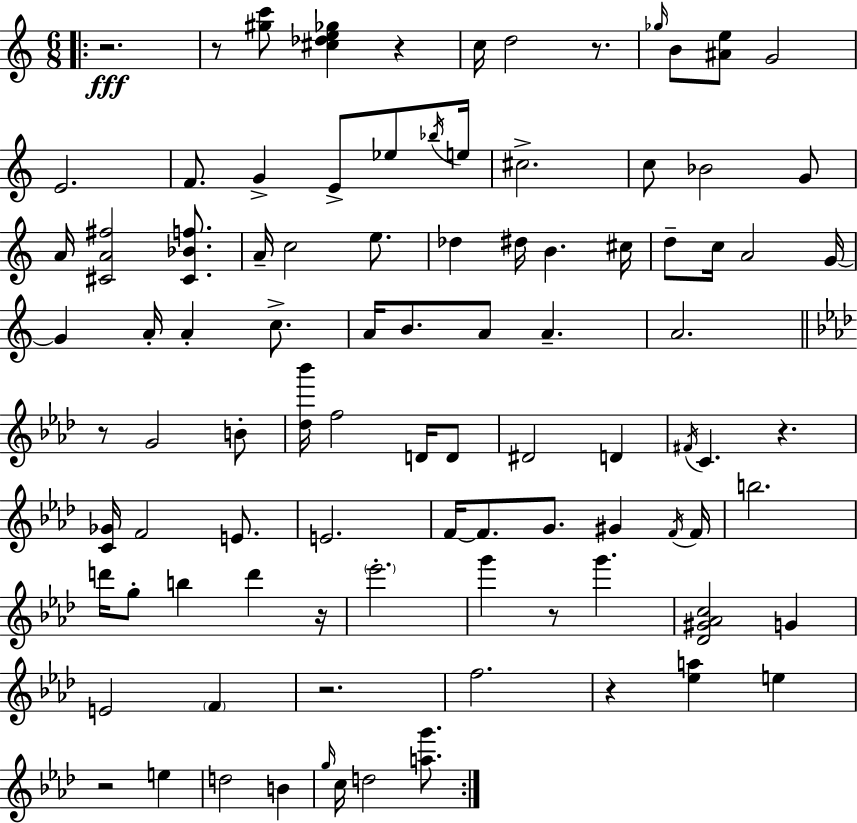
{
  \clef treble
  \numericTimeSignature
  \time 6/8
  \key a \minor
  \repeat volta 2 { \bar ".|:" r2.\fff | r8 <gis'' c'''>8 <cis'' des'' e'' ges''>4 r4 | c''16 d''2 r8. | \grace { ges''16 } b'8 <ais' e''>8 g'2 | \break e'2. | f'8. g'4-> e'8-> ees''8 \acciaccatura { bes''16 } e''16 | cis''2.-> | c''8 bes'2 g'8 | \break a'16 <cis' a' fis''>2 <cis' bes' f''>8. | a'16-- c''2 e''8. | des''4 dis''16 b'4. cis''16 | d''8-- c''16 a'2 g'16~ | \break g'4 a'16-. a'4-. c''8.-> | a'16 b'8. a'8 a'4.-- | a'2. | \bar "||" \break \key aes \major r8 g'2 b'8-. | <des'' bes'''>16 f''2 d'16 d'8 | dis'2 d'4 | \acciaccatura { fis'16 } c'4. r4. | \break <c' ges'>16 f'2 e'8. | e'2. | f'16~ f'8. g'8. gis'4 \acciaccatura { f'16 } f'16 | b''2. | \break d'''16 g''8-. b''4 d'''4 r16 | \parenthesize ees'''2.-. | g'''4 r8 g'''4. | <des' gis' aes' c''>2 g'4 | \break e'2 \parenthesize f'4 | r2. | f''2. | r4 <ees'' a''>4 e''4 | \break r2 e''4 | d''2 b'4 | \grace { g''16 } c''16 d''2 <a'' g'''>8. | }
}